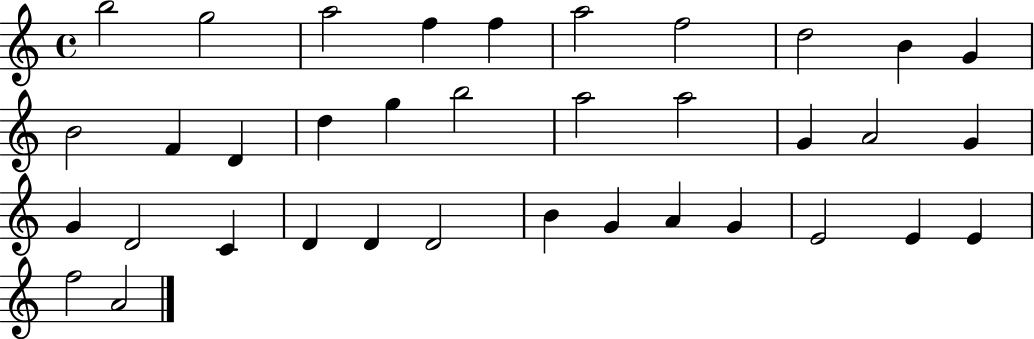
B5/h G5/h A5/h F5/q F5/q A5/h F5/h D5/h B4/q G4/q B4/h F4/q D4/q D5/q G5/q B5/h A5/h A5/h G4/q A4/h G4/q G4/q D4/h C4/q D4/q D4/q D4/h B4/q G4/q A4/q G4/q E4/h E4/q E4/q F5/h A4/h